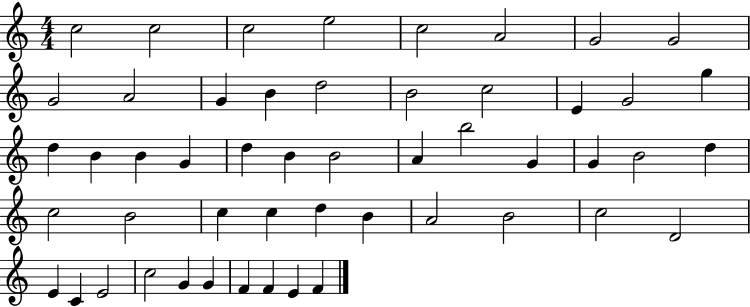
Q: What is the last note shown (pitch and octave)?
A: F4